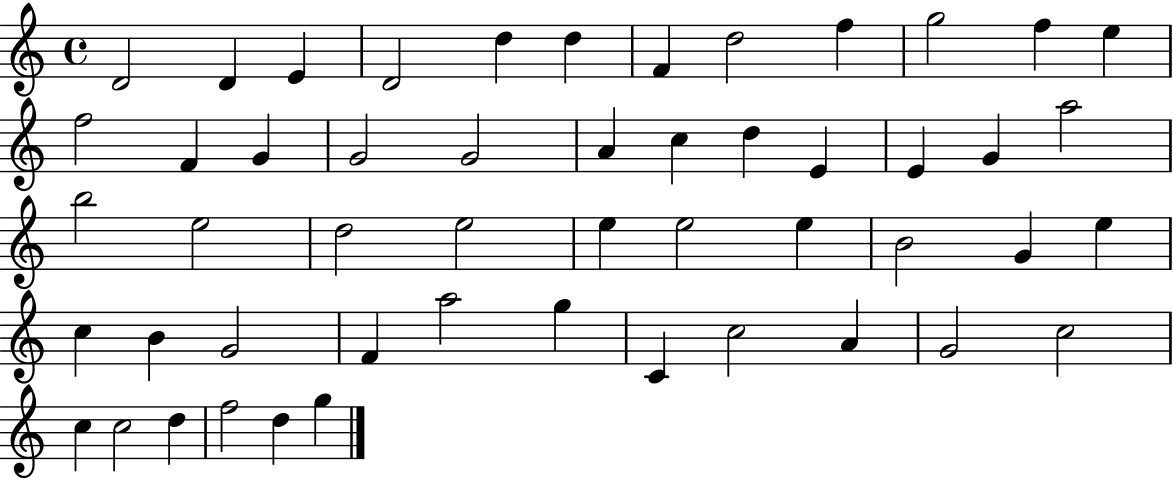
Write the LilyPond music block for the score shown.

{
  \clef treble
  \time 4/4
  \defaultTimeSignature
  \key c \major
  d'2 d'4 e'4 | d'2 d''4 d''4 | f'4 d''2 f''4 | g''2 f''4 e''4 | \break f''2 f'4 g'4 | g'2 g'2 | a'4 c''4 d''4 e'4 | e'4 g'4 a''2 | \break b''2 e''2 | d''2 e''2 | e''4 e''2 e''4 | b'2 g'4 e''4 | \break c''4 b'4 g'2 | f'4 a''2 g''4 | c'4 c''2 a'4 | g'2 c''2 | \break c''4 c''2 d''4 | f''2 d''4 g''4 | \bar "|."
}